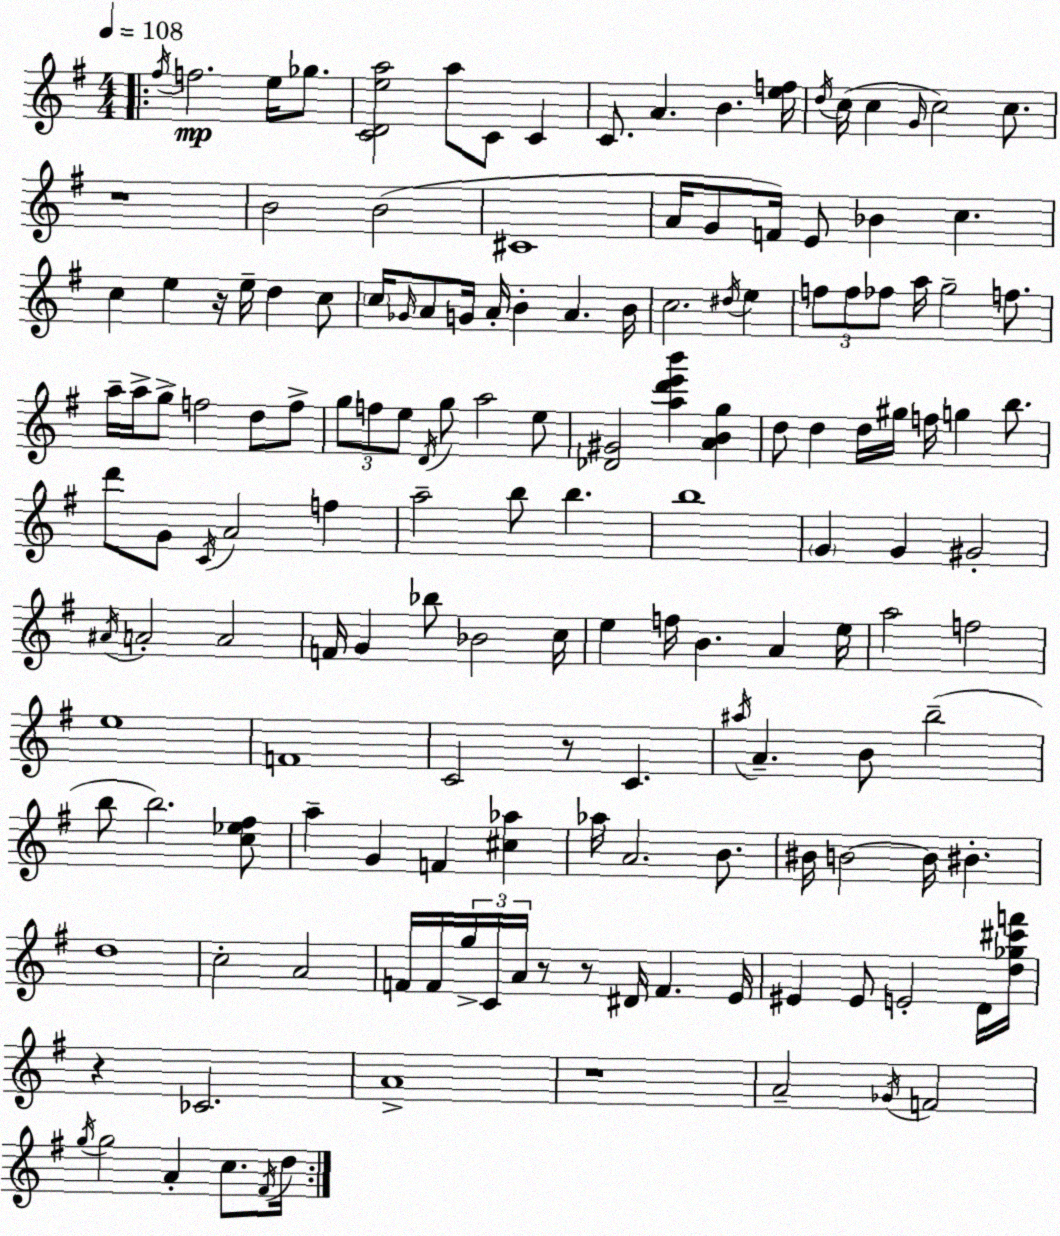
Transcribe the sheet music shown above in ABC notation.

X:1
T:
M:4/4
L:1/8
Q:1/4=108
K:Em
|: {/f/2} !mp!=f6 e/2 _g3/2 | [CDea]4 a C C2 | C3/2 A3 B3 [e=f]/2 | {/d/2} (c/2 c2 {G/2} c4) c3/2 |
z8 | B4 (B4 | ^C8 | A/2 G =F/2) E _B2 c3 |
c2 e2 z/2 !tenuto!e/2 d2 c | c/2 {_G/2} A =G/2 .A/2 .B2 A3 B/2 | c6 {/^d/2} e2 | (3=f =f _f a/2 !tenuto!g4 =f3/2 |
!tenuto!a/2 !accent!a/2 !accent!g =f4 d !accent!=f | (3g =f e {/D/2} g a4 e | [_D^G]4 [a=d'e'b']2 [AB=g]2 | d d2 d/2 ^g/2 =f/2 =g2 b3/2 |
d' G {/C/2} A4 =f2 | !tenuto!a4 b b3 | b8 | G2 G2 .^G4 |
{/^A/2} .=A4 =A4 | =F/2 G2 _b _B4 c/2 | e2 =f/2 B3 A2 e/2 | a4 =f4 |
e8 | =F8 | C4 z C3 | {/^a/2} !tenuto!=A3 B (!tenuto!b4 |
b b6) [c_ef] | !tenuto!a2 G2 =F2 [^c_a]2 | _a/2 =A6 B3/2 | ^B/2 =B4- =B/2 .^B3 |
d8 | .c4 A4 | =F/2 =F/2 (3!accent!g/2 C/2 A/2 z z ^D/2 =F3 E/2 | ^E2 ^E .=E4 D/2 [d_g^c'=f']/2 |
z2 _C6 | !accent!A8 | z8 | !tenuto!A4 {/_G/2} =F4 |
{/g/2} g4 .A2 c3/2 {/F/2} d/2 :|